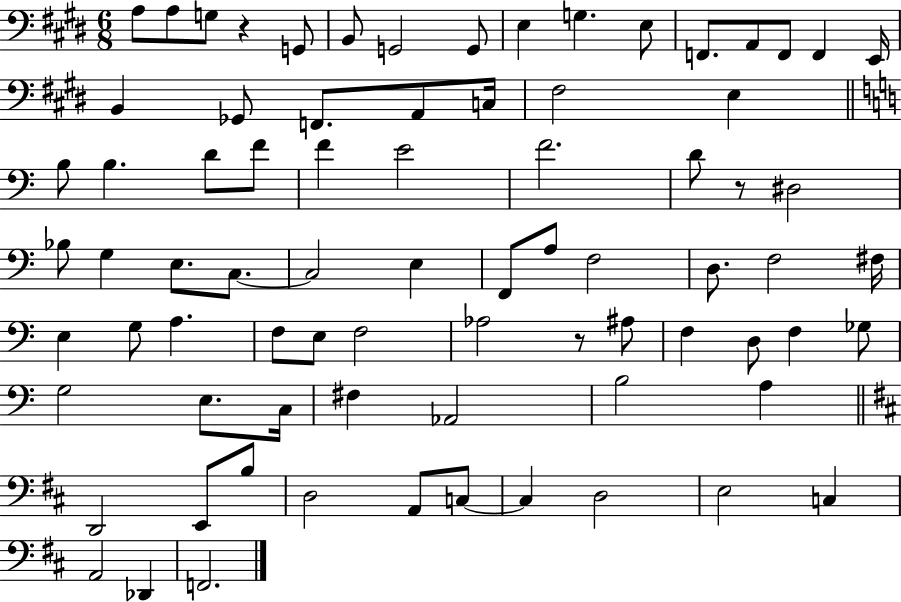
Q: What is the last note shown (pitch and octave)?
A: F2